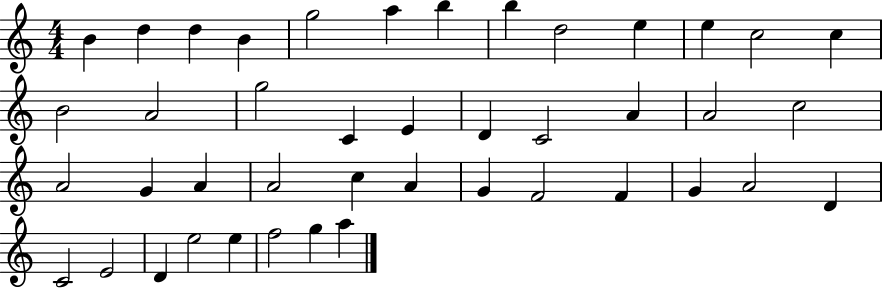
X:1
T:
M:4/4
L:1/8
K:C
B2 d2 d2 B2 | g4 a2 b2 | b2 d4 e2 | e2 c4 c2 |
B4 A4 | g4 C2 E2 | D2 C4 A2 | A4 c4 |
A4 G2 A2 | A4 c2 A2 | G2 F4 F2 | G2 A4 D2 |
C4 E4 | D2 e4 e2 | f4 g2 a2 |]